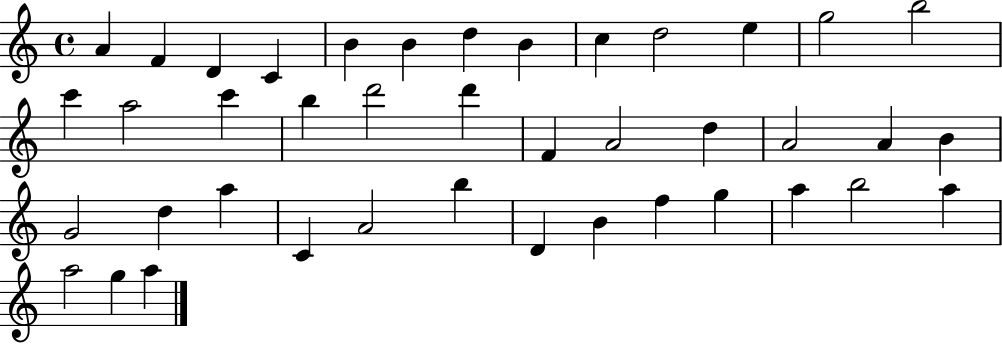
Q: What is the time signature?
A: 4/4